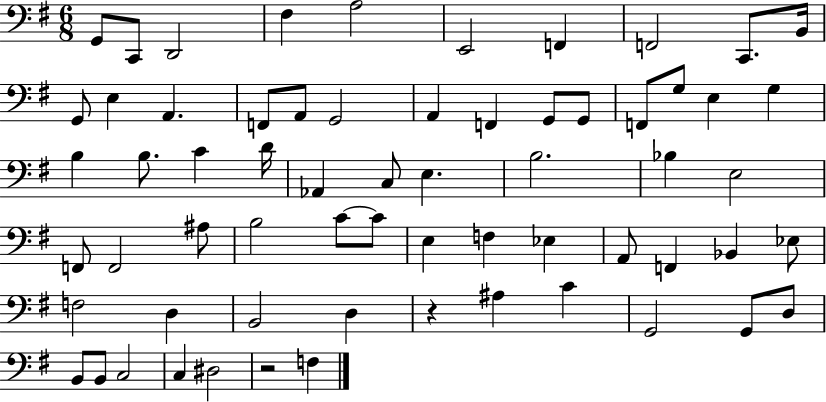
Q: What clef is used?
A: bass